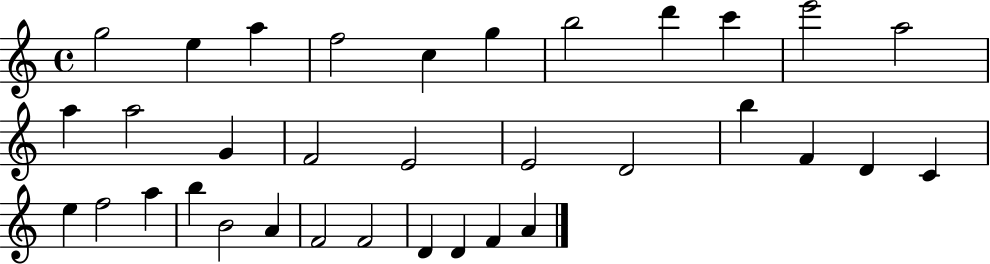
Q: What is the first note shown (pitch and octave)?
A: G5